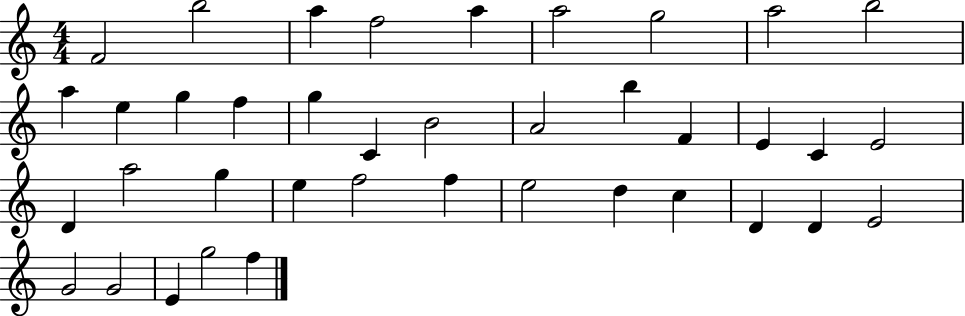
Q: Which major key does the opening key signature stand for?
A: C major